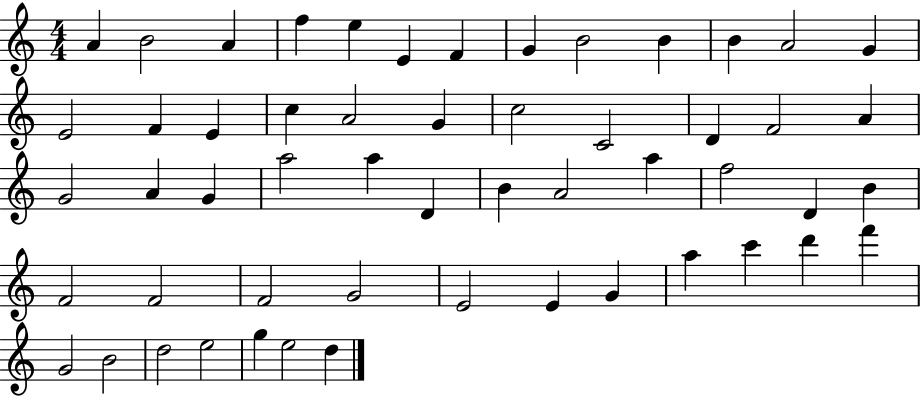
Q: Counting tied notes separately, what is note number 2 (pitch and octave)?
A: B4